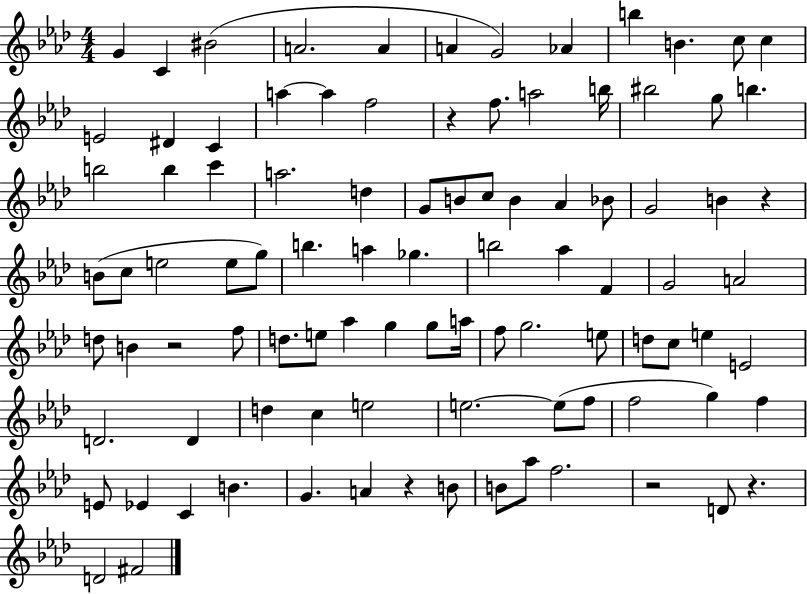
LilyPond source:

{
  \clef treble
  \numericTimeSignature
  \time 4/4
  \key aes \major
  g'4 c'4 bis'2( | a'2. a'4 | a'4 g'2) aes'4 | b''4 b'4. c''8 c''4 | \break e'2 dis'4 c'4 | a''4~ a''4 f''2 | r4 f''8. a''2 b''16 | bis''2 g''8 b''4. | \break b''2 b''4 c'''4 | a''2. d''4 | g'8 b'8 c''8 b'4 aes'4 bes'8 | g'2 b'4 r4 | \break b'8( c''8 e''2 e''8 g''8) | b''4. a''4 ges''4. | b''2 aes''4 f'4 | g'2 a'2 | \break d''8 b'4 r2 f''8 | d''8. e''8 aes''4 g''4 g''8 a''16 | f''8 g''2. e''8 | d''8 c''8 e''4 e'2 | \break d'2. d'4 | d''4 c''4 e''2 | e''2.~ e''8( f''8 | f''2 g''4) f''4 | \break e'8 ees'4 c'4 b'4. | g'4. a'4 r4 b'8 | b'8 aes''8 f''2. | r2 d'8 r4. | \break d'2 fis'2 | \bar "|."
}